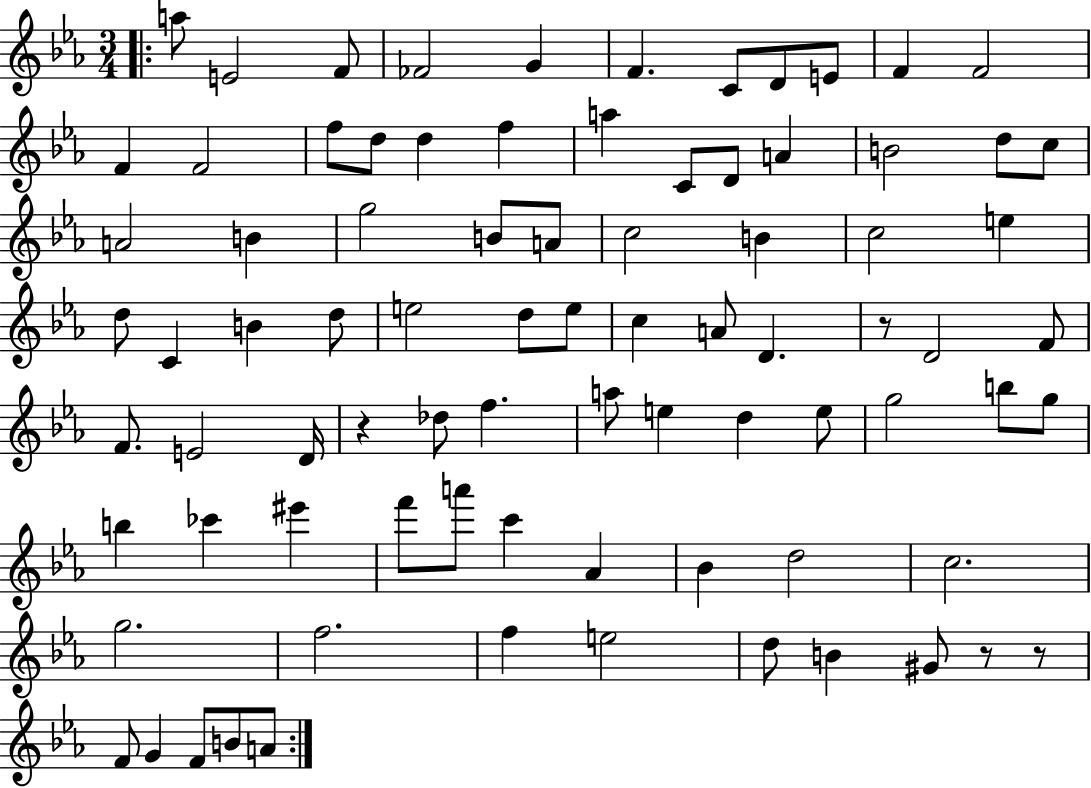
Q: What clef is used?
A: treble